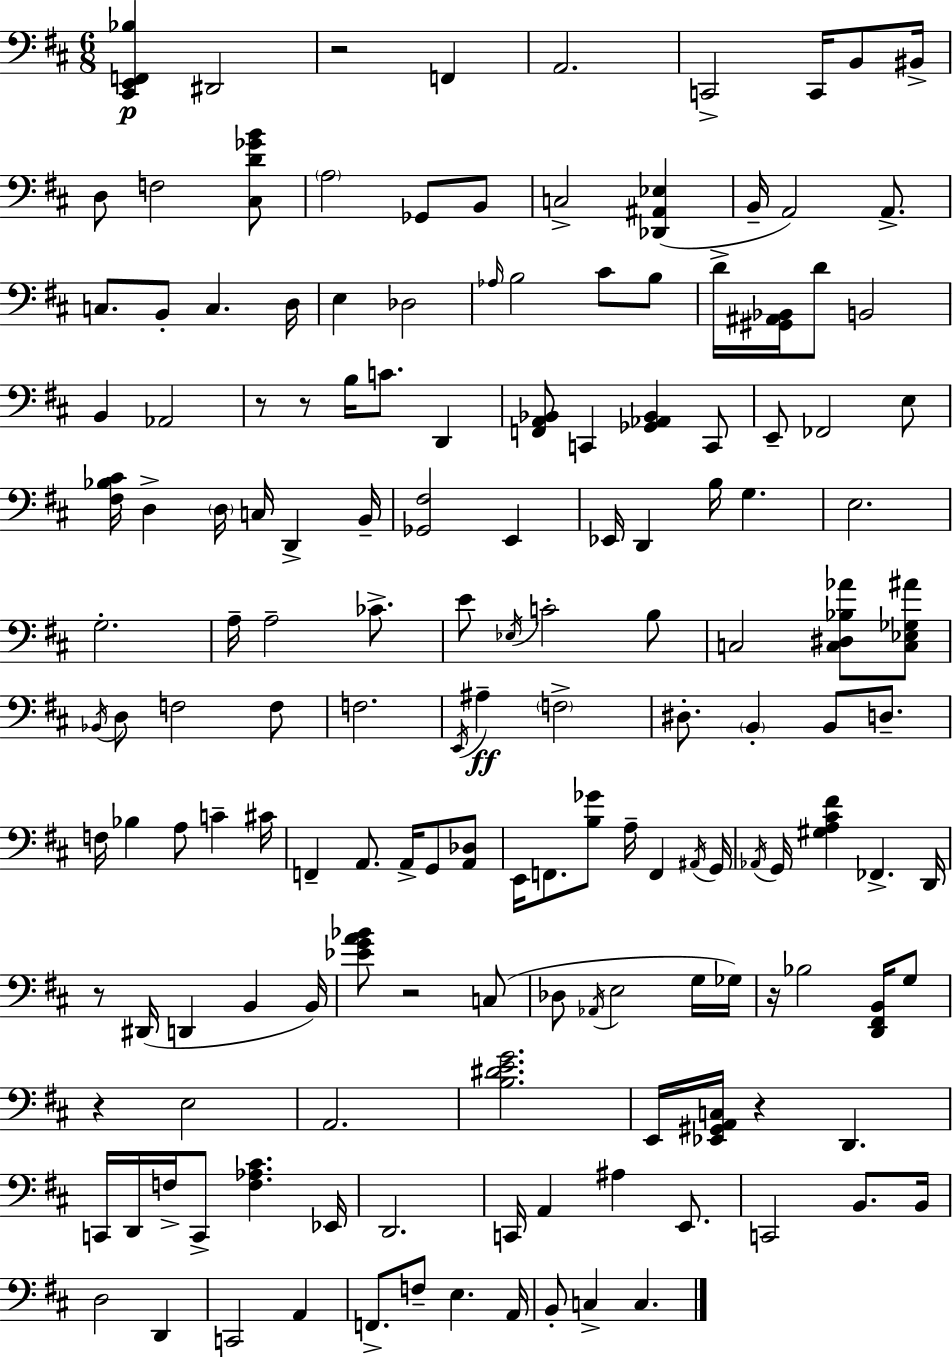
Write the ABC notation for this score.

X:1
T:
M:6/8
L:1/8
K:D clef=bass
!p![C,,E,,=F,,_B,]2 ^D,,4 | z4 =F,,2 | A,,6 | !accent!=C,,4 =C,,/2 B,, !accent!^B,,/2 |
D, =F,4 [C,D_GB] | A,4 _G,, B,, | !accent!=C,4 ([_D,,^A,,_E,]2 | !tenuto!B,,/2 A,,4) !accent!A,,3/2 |
=C,3/2 .B,, =C,3 D,/2 | E,2 _D,4 | {_A,/2} B,4 C B, | !accent!D/2 [^G,,^A,,_B,,]/2 D =B,,4 |
B,,2 _A,,4 | z z B,/2 =C3/2 D,,2 | [=F,,A,,_B,,] =C,,2 [_G,,_A,,_B,,]2 =C,, | !tenuto!E,, _F,,4 E, |
[F,_B,C]/2 !accent!D,2 D,/2 =C,/2 !accent!D,,2 !tenuto!=B,,/2 | [_G,,F,]4 E,,2 | _E,,/2 D,,2 B,/2 G,3 | E,6 |
.G,6 | !tenuto!A,/2 !tenuto!A,4 !accent!_C3/2 | E {/_E,/2} .=C4 B, | =C,4 [=C,^D,_B,_A] [=C,_E,_G,^A] |
{/_B,,/2} D, =F,4 =F, | =F,6 | {/E,,/2} !ff!!tenuto!^A,2 !accent!=F,4 | .^D,3/2 .B,,2 B,, !tenuto!=D,3/2 |
=F,/2 _B,2 A, !tenuto!=C2 ^C/2 | !tenuto!=F,,2 A,,3/2 !accent!A,,/2 G,, [A,,_D,] | E,,/2 =F,,3/2 [B,_G] !tenuto!A,/2 =F,,2 {/^A,,/2} =G,,/2 | {/_A,,/2} G,,/2 [^G,=A,CF]2 !accent!_F,,3 D,,/2 |
z (^D,,/2 =D,,2 B,,2 B,,/2) | [_EGA_B] z4 (=C, | _D, {/_A,,/2} E,4 G,/2 _G,/2) | z/2 _B,4 [D,,F,,=B,,]/2 G, |
z2 E,4 | A,,6 | [B,^DEG]6 | E,,/2 [_E,,^G,,A,,=C,]/2 z2 D,,3 |
=C,,/2 D,,/2 !accent!=F,/2 !accent!=C,, [=F,_A,^C]3 _E,,/2 | D,,6 | =C,,/2 A,,2 ^A,2 E,,3/2 | =C,,4 B,,3/2 B,,/2 |
D,4 D,,2 | =C,,4 A,,2 | !accent!=F,,3/2 !tenuto!=F, E,3 A,,/2 | .B,, !accent!=C,2 =C,3 |]